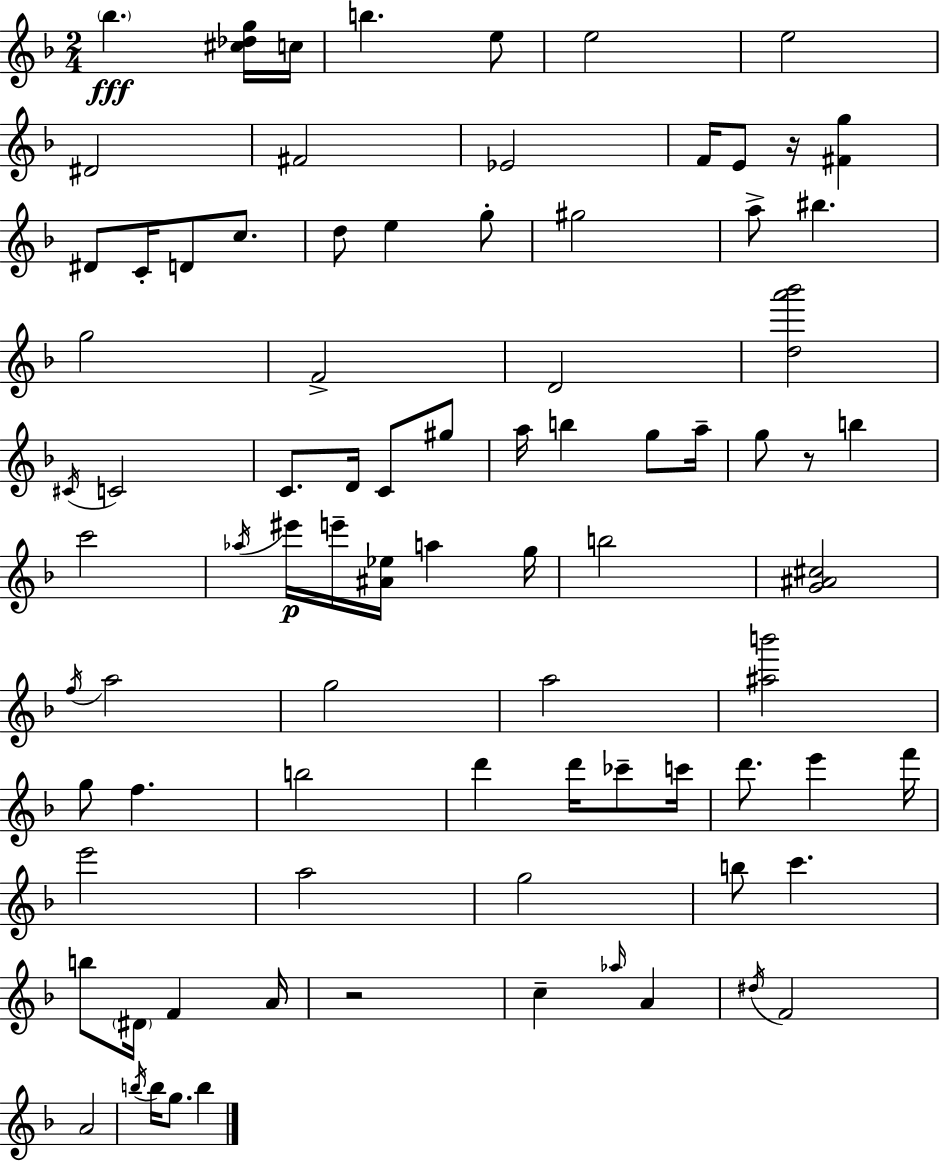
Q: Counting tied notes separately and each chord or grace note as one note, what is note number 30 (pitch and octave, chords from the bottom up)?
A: C4